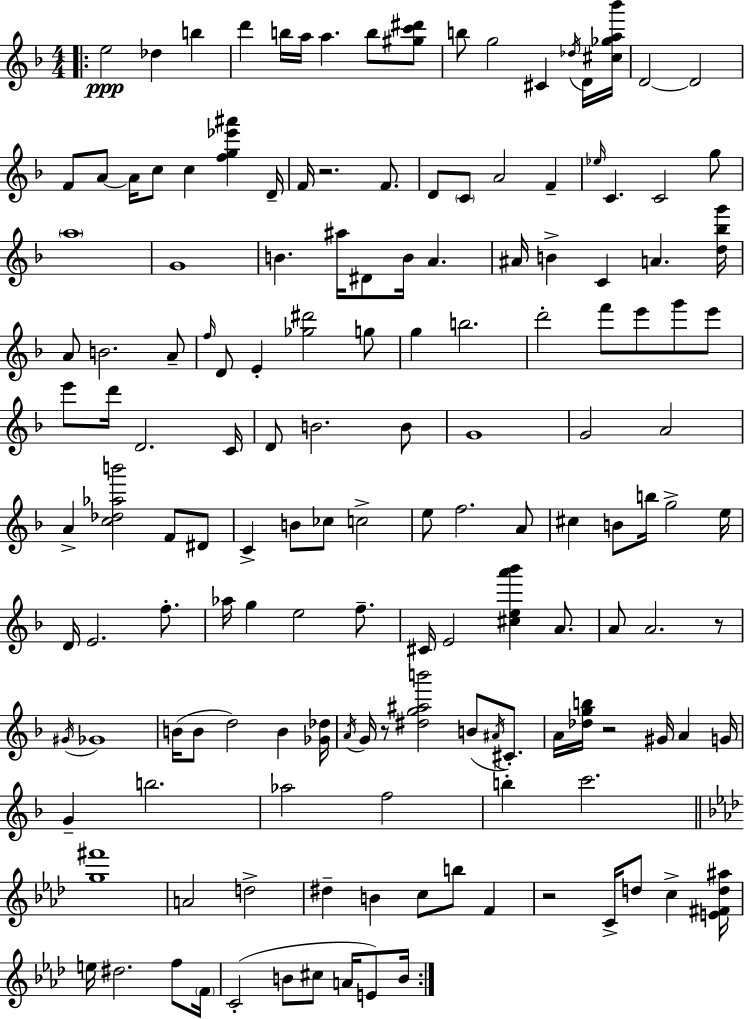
{
  \clef treble
  \numericTimeSignature
  \time 4/4
  \key f \major
  \repeat volta 2 { \bar ".|:" e''2\ppp des''4 b''4 | d'''4 b''16 a''16 a''4. b''8 <gis'' c''' dis'''>8 | b''8 g''2 cis'4 \acciaccatura { des''16 } d'16 <cis'' ges'' a'' bes'''>16 | d'2~ d'2 | \break f'8 a'8~ a'16 c''8 c''4 <f'' g'' ees''' ais'''>4 d'16-- | f'16 r2. f'8. | d'8 \parenthesize c'8 a'2 f'4-- | \grace { ees''16 } c'4. c'2 g''8 | \break \parenthesize a''1 | g'1 | b'4. ais''16 dis'8 b'16 a'4. | ais'16 b'4-> c'4 a'4. <d'' bes'' g'''>16 | \break a'8 b'2. a'8-- | \grace { f''16 } d'8 e'4-. <ges'' dis'''>2 g''8 | g''4 b''2. | d'''2-. f'''8 e'''8 g'''8 e'''8 | \break e'''8 d'''16 d'2. c'16 | d'8 b'2. b'8 | g'1 | g'2 a'2 | \break a'4-> <c'' des'' aes'' b'''>2 f'8 dis'8 | c'4-> b'8 ces''8 c''2-> | e''8 f''2. a'8 | cis''4 b'8 b''16 g''2-> e''16 | \break d'16 e'2. f''8.-. | aes''16 g''4 e''2 f''8.-- | cis'16 e'2 <cis'' e'' a''' bes'''>4 a'8. | a'8 a'2. r8 | \break \acciaccatura { gis'16 } ges'1 | b'16( b'8 d''2) b'4 <ges' des''>16 | \acciaccatura { a'16 } g'16 r8 <dis'' g'' ais'' b'''>2 b'8( \acciaccatura { ais'16 } cis'8.-.) | a'16 <des'' g'' b''>16 r2 gis'16 a'4 g'16 | \break g'4-- b''2. | aes''2 f''2 | b''4-. c'''2. | \bar "||" \break \key f \minor <g'' fis'''>1 | a'2 d''2-> | dis''4-- b'4 c''8 b''8 f'4 | r2 c'16-> d''8 c''4-> <e' fis' d'' ais''>16 | \break e''16 dis''2. f''8 \parenthesize f'16 | c'2-.( b'8 cis''8 a'16 e'8) b'16 | }
}